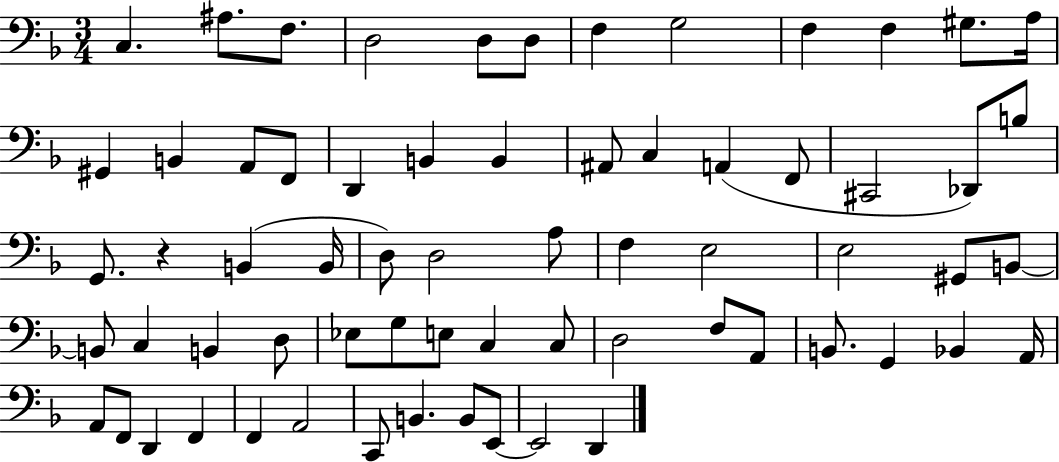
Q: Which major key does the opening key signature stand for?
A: F major